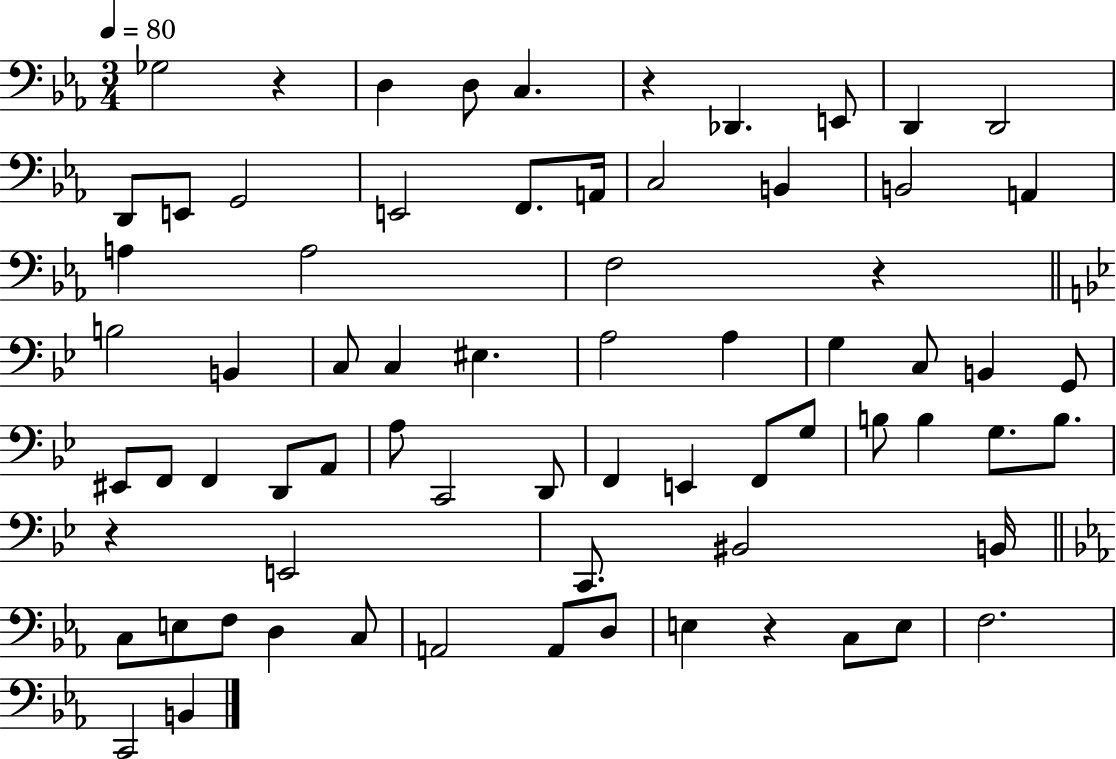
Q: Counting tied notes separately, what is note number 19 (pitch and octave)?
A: A3